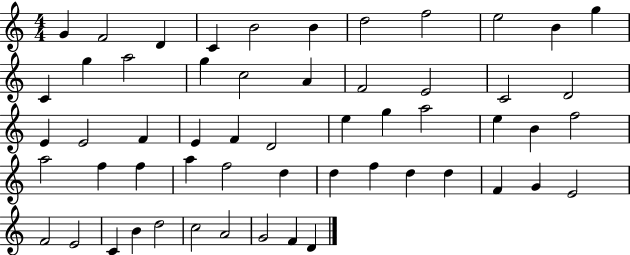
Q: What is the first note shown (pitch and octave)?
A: G4